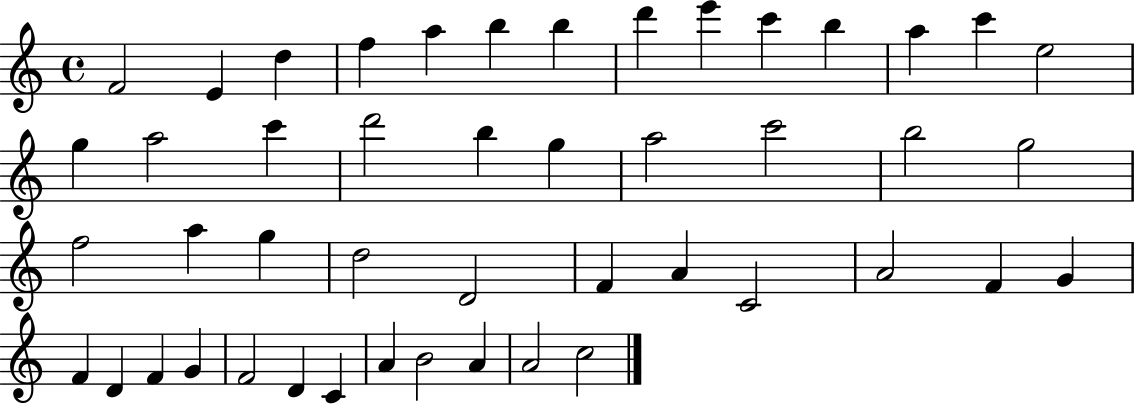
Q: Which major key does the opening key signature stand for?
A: C major